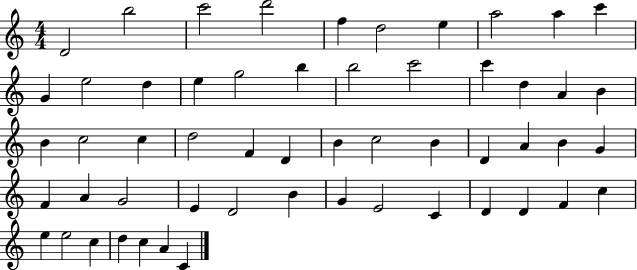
D4/h B5/h C6/h D6/h F5/q D5/h E5/q A5/h A5/q C6/q G4/q E5/h D5/q E5/q G5/h B5/q B5/h C6/h C6/q D5/q A4/q B4/q B4/q C5/h C5/q D5/h F4/q D4/q B4/q C5/h B4/q D4/q A4/q B4/q G4/q F4/q A4/q G4/h E4/q D4/h B4/q G4/q E4/h C4/q D4/q D4/q F4/q C5/q E5/q E5/h C5/q D5/q C5/q A4/q C4/q